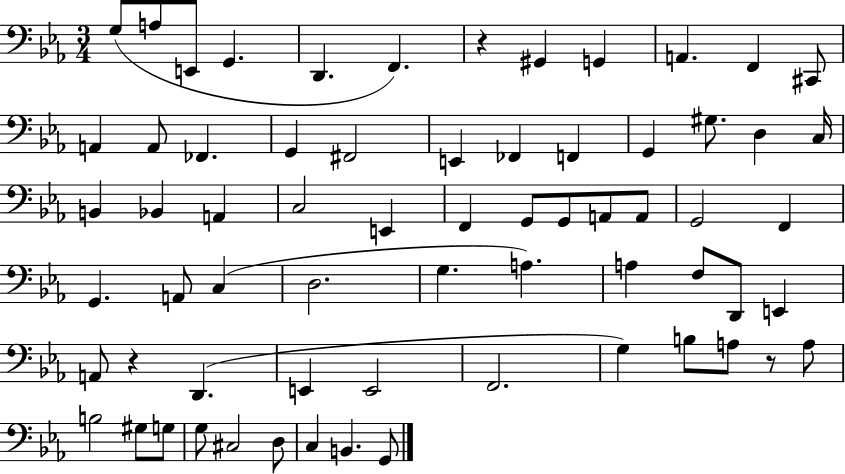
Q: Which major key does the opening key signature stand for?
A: Eb major